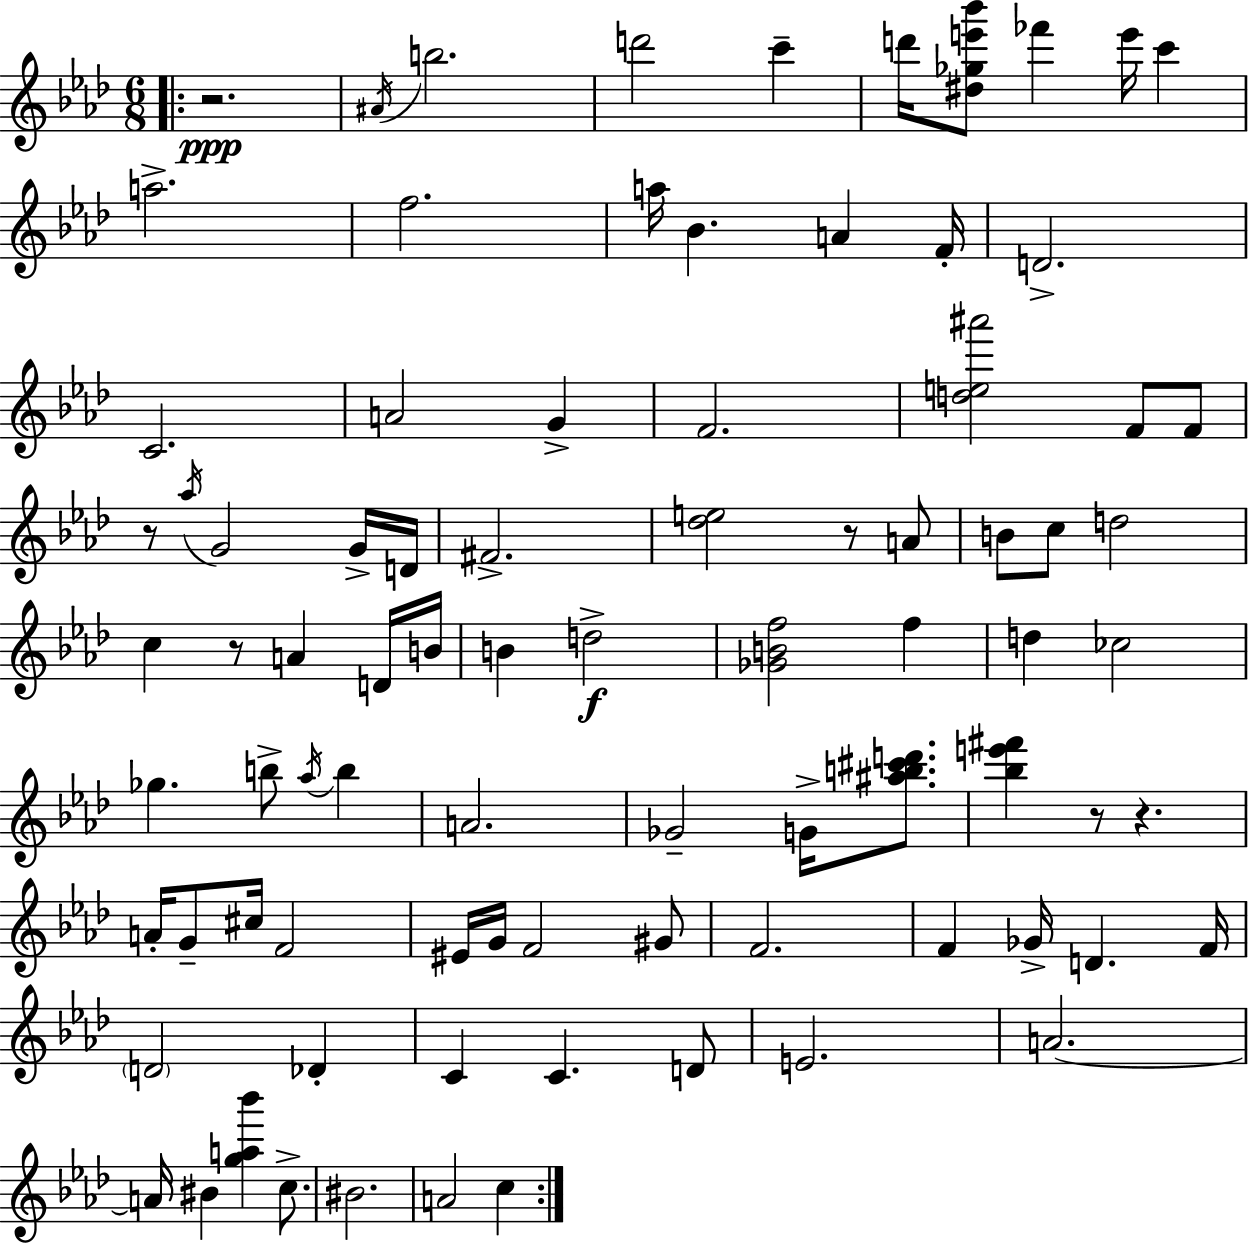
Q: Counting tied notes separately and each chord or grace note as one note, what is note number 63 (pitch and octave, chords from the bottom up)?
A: Gb4